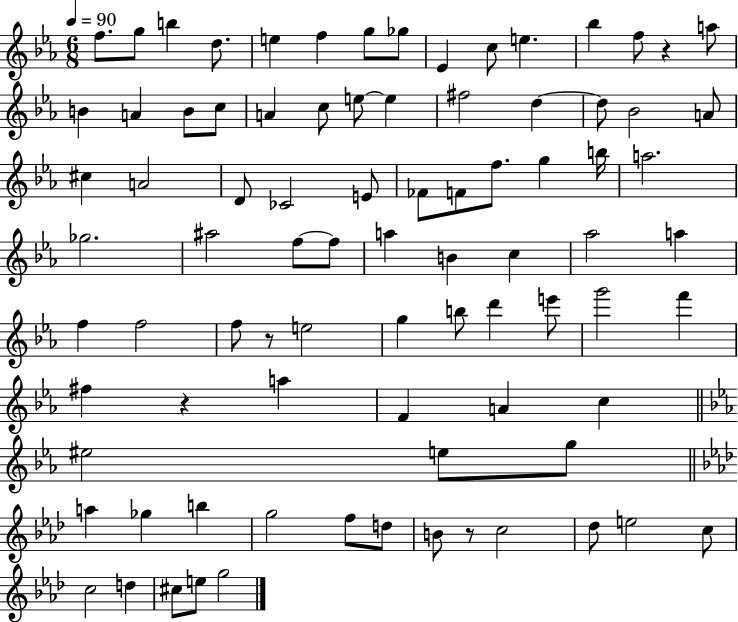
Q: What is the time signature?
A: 6/8